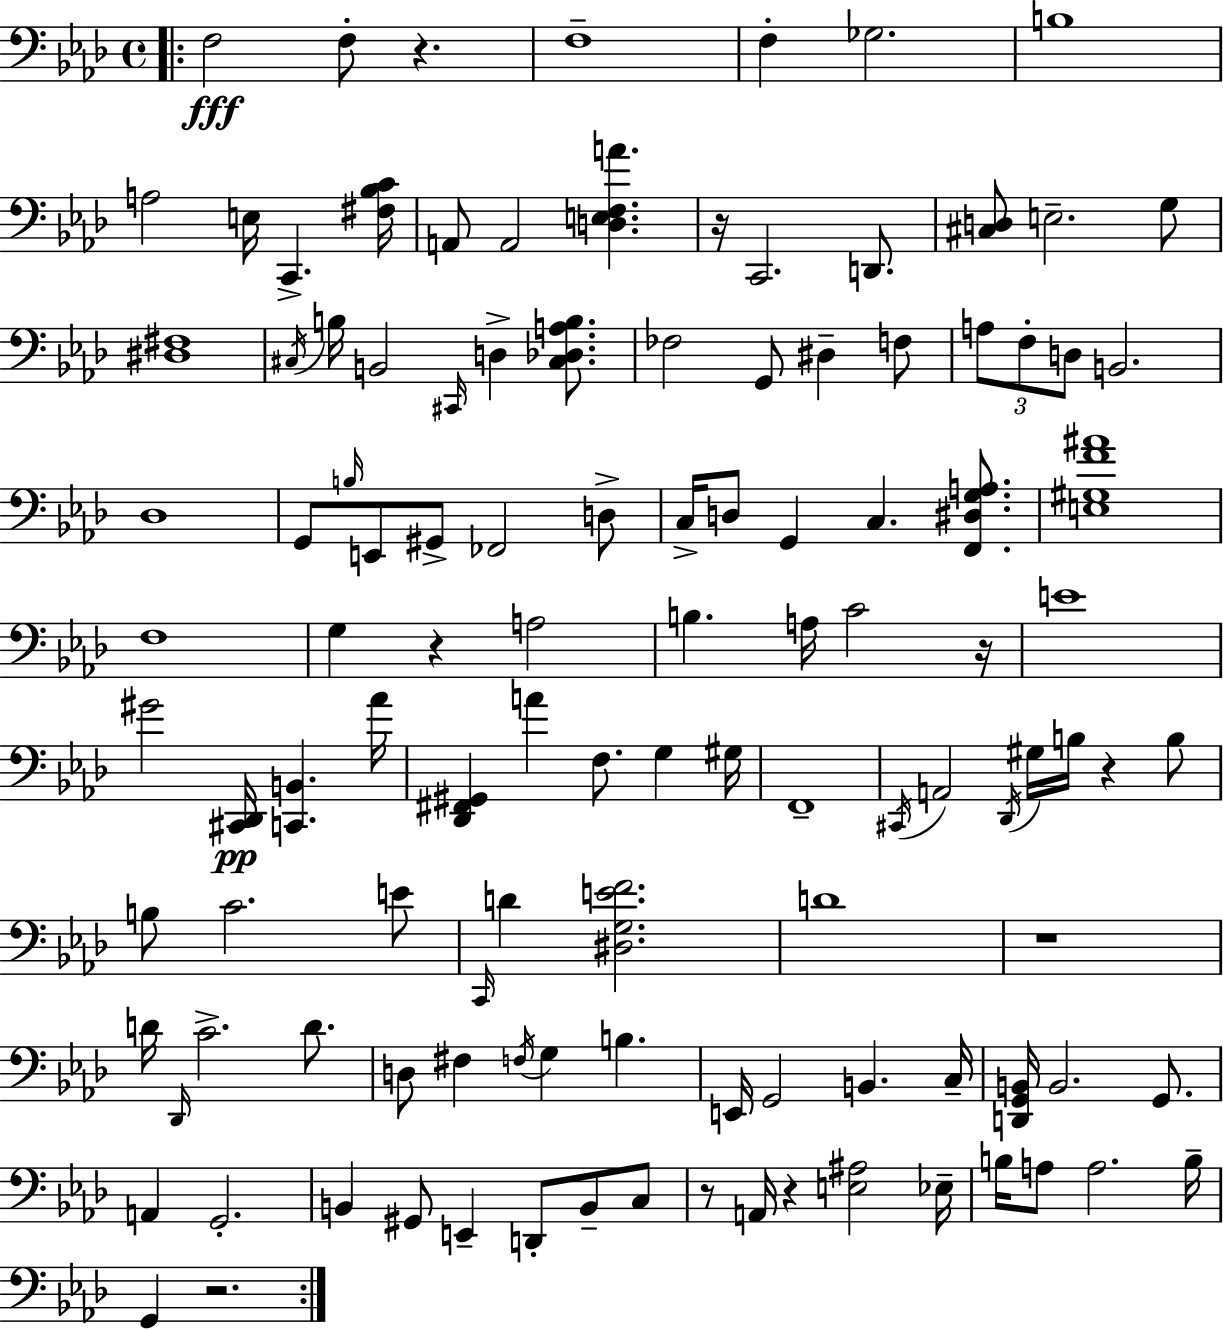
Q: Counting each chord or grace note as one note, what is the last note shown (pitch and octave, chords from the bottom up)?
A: G2